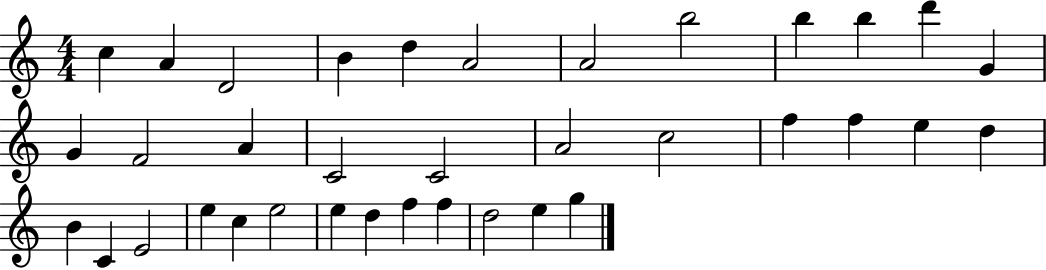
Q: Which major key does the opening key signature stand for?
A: C major